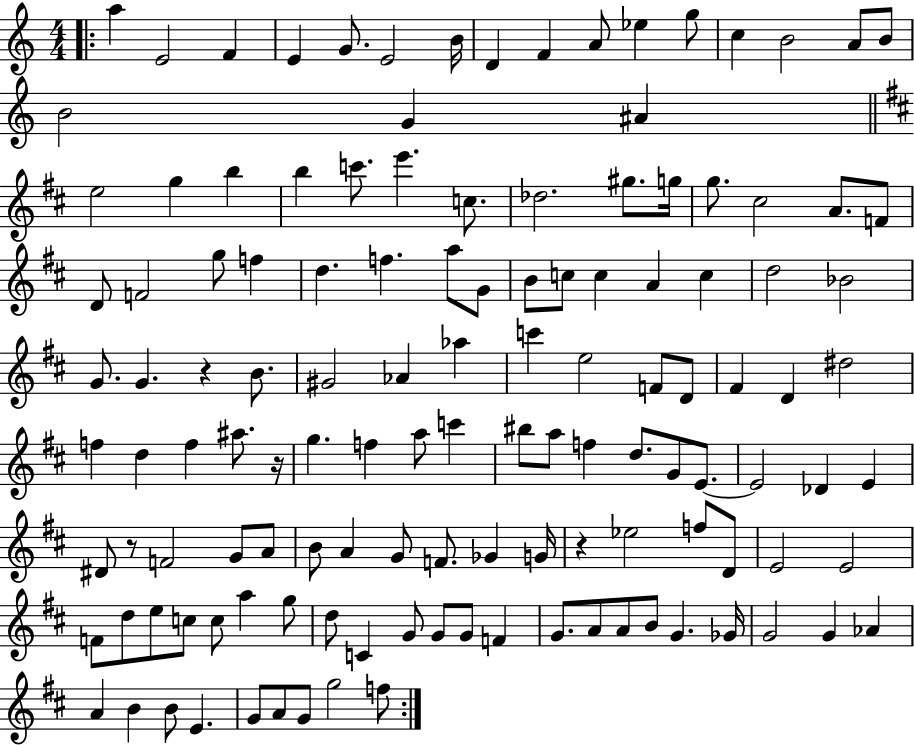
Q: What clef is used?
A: treble